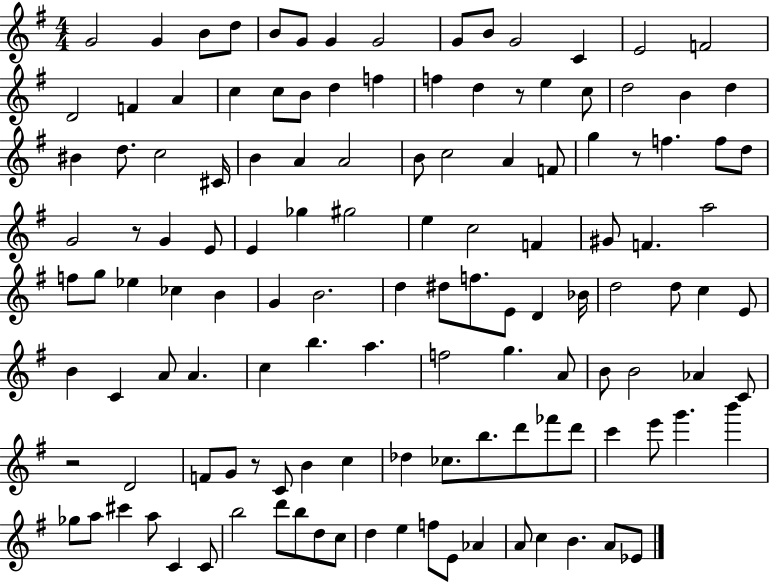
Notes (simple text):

G4/h G4/q B4/e D5/e B4/e G4/e G4/q G4/h G4/e B4/e G4/h C4/q E4/h F4/h D4/h F4/q A4/q C5/q C5/e B4/e D5/q F5/q F5/q D5/q R/e E5/q C5/e D5/h B4/q D5/q B#4/q D5/e. C5/h C#4/s B4/q A4/q A4/h B4/e C5/h A4/q F4/e G5/q R/e F5/q. F5/e D5/e G4/h R/e G4/q E4/e E4/q Gb5/q G#5/h E5/q C5/h F4/q G#4/e F4/q. A5/h F5/e G5/e Eb5/q Cb5/q B4/q G4/q B4/h. D5/q D#5/e F5/e. E4/e D4/q Bb4/s D5/h D5/e C5/q E4/e B4/q C4/q A4/e A4/q. C5/q B5/q. A5/q. F5/h G5/q. A4/e B4/e B4/h Ab4/q C4/e R/h D4/h F4/e G4/e R/e C4/e B4/q C5/q Db5/q Cb5/e. B5/e. D6/e Fb6/e D6/e C6/q E6/e G6/q. B6/q Gb5/e A5/e C#6/q A5/e C4/q C4/e B5/h D6/e B5/e D5/e C5/e D5/q E5/q F5/e E4/e Ab4/q A4/e C5/q B4/q. A4/e Eb4/e